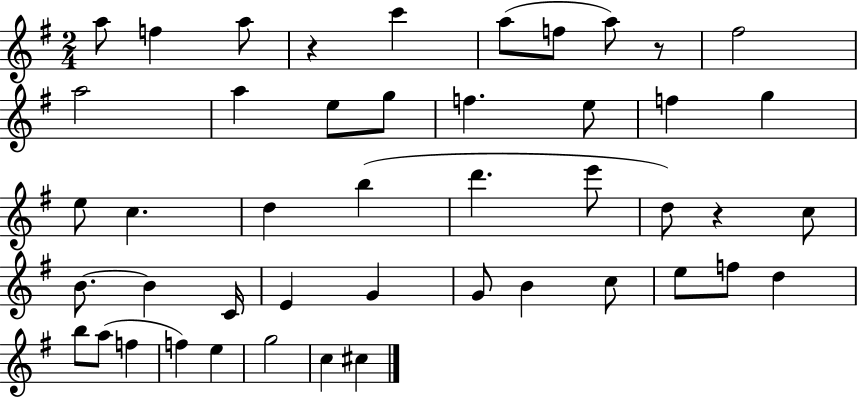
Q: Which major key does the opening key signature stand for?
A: G major